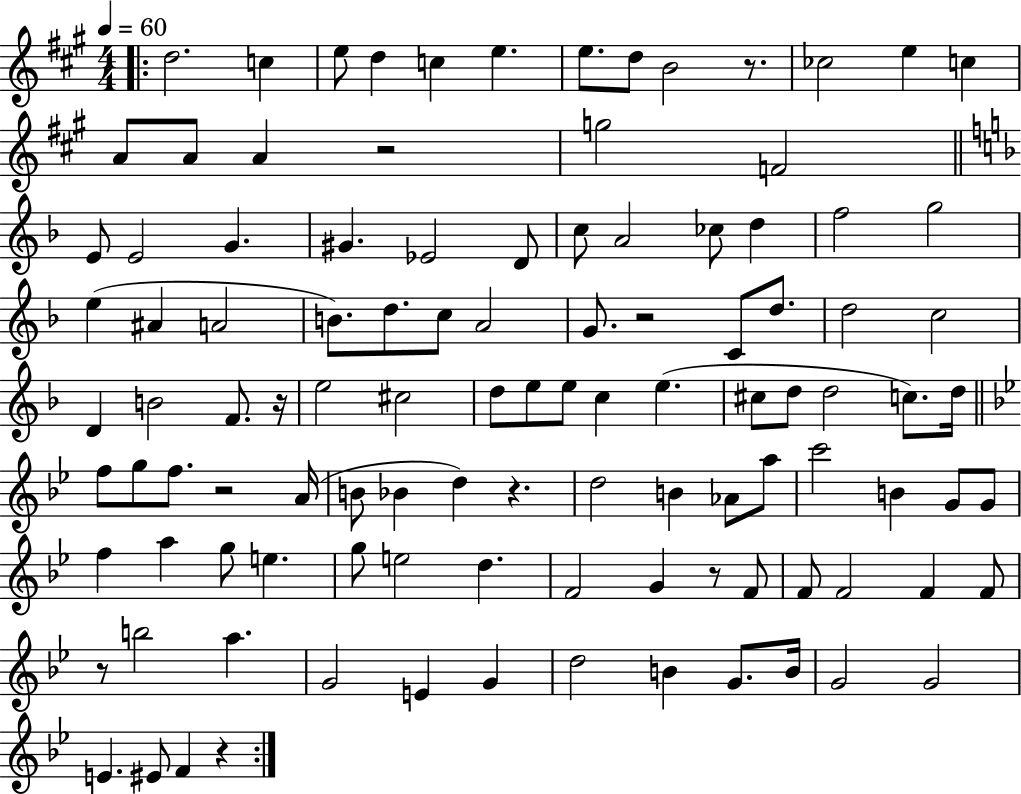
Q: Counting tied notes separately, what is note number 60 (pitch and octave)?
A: A4